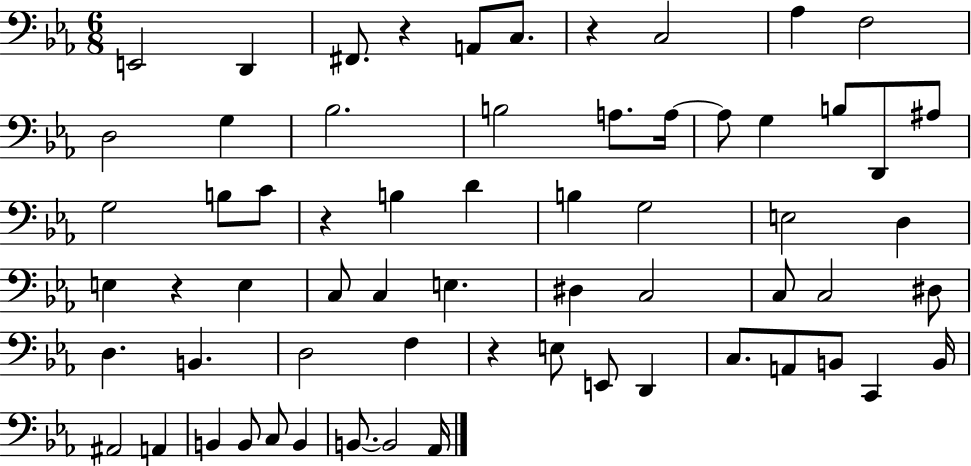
E2/h D2/q F#2/e. R/q A2/e C3/e. R/q C3/h Ab3/q F3/h D3/h G3/q Bb3/h. B3/h A3/e. A3/s A3/e G3/q B3/e D2/e A#3/e G3/h B3/e C4/e R/q B3/q D4/q B3/q G3/h E3/h D3/q E3/q R/q E3/q C3/e C3/q E3/q. D#3/q C3/h C3/e C3/h D#3/e D3/q. B2/q. D3/h F3/q R/q E3/e E2/e D2/q C3/e. A2/e B2/e C2/q B2/s A#2/h A2/q B2/q B2/e C3/e B2/q B2/e. B2/h Ab2/s